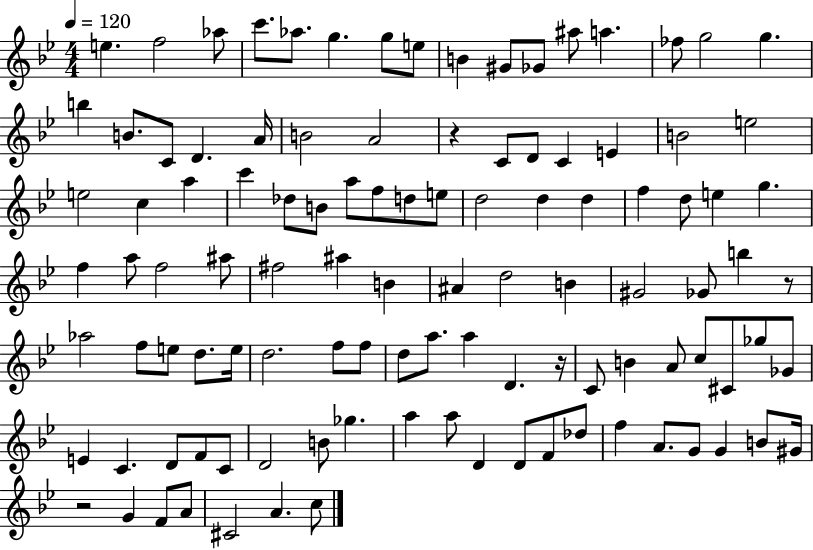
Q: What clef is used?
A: treble